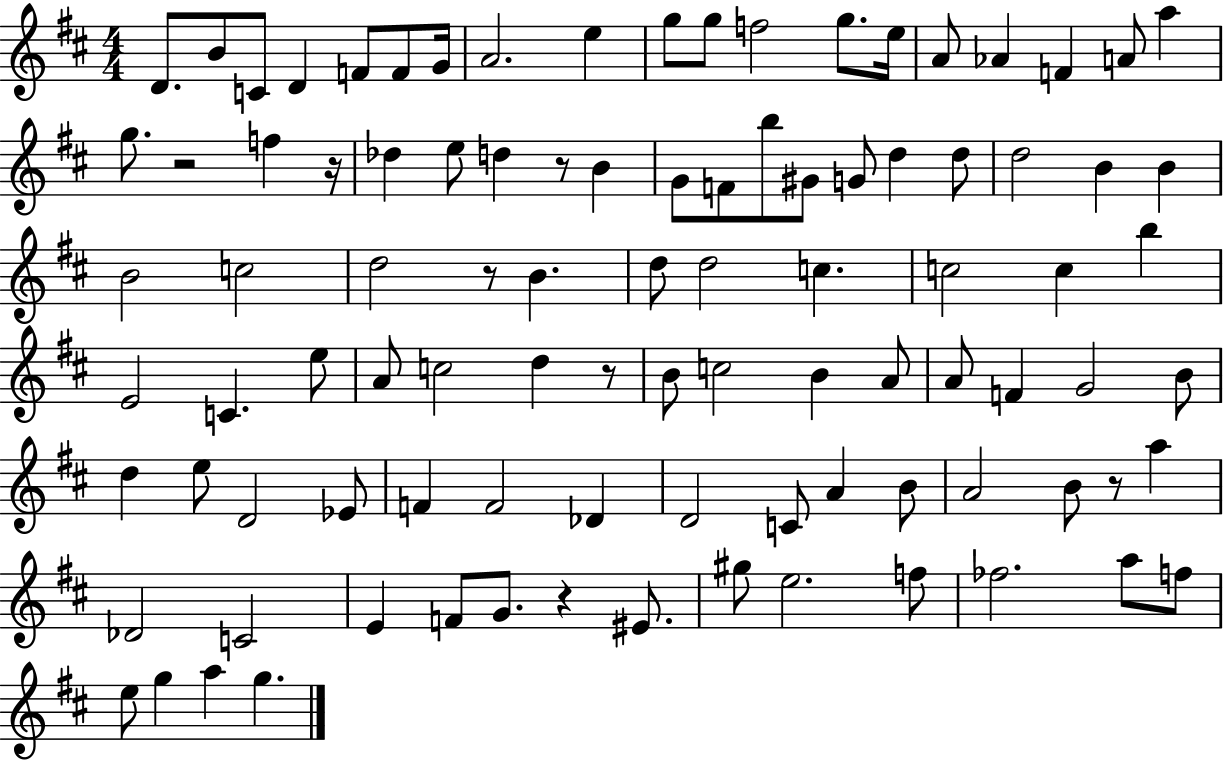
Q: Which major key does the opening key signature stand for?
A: D major